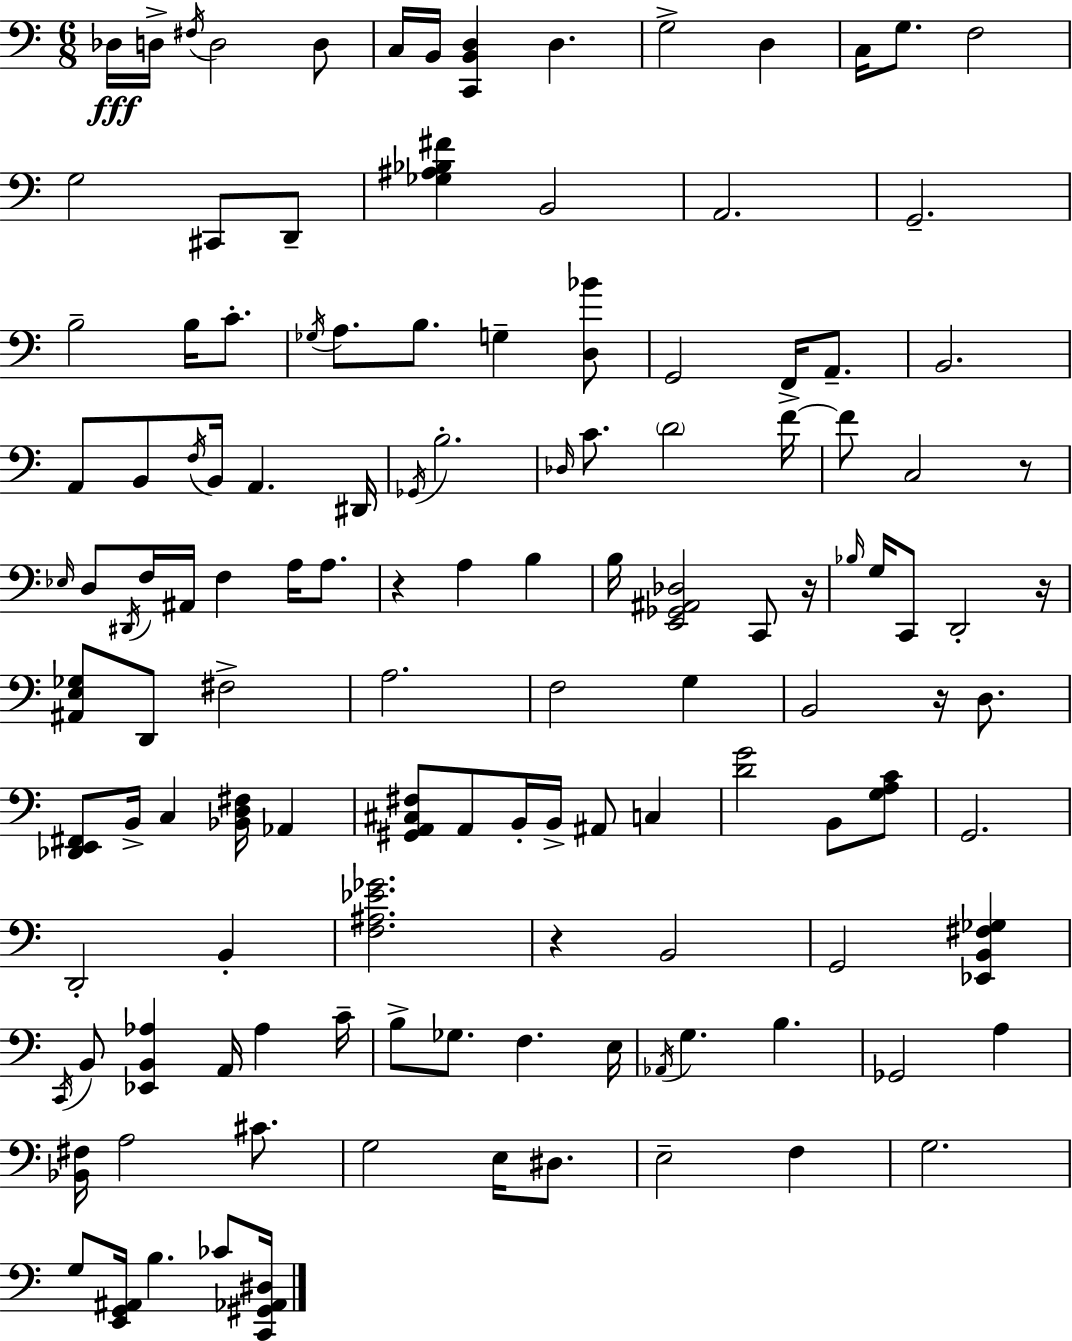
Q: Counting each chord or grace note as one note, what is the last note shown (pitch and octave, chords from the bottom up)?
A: [C2,G#2,Ab2,D#3]